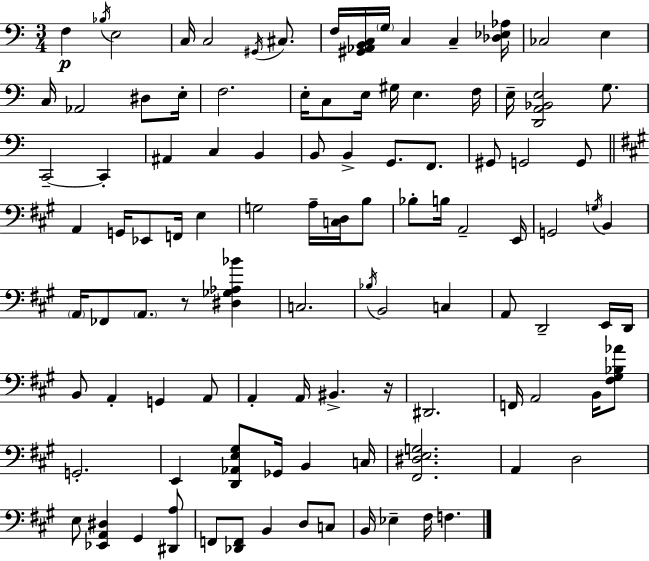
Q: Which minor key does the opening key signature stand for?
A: A minor